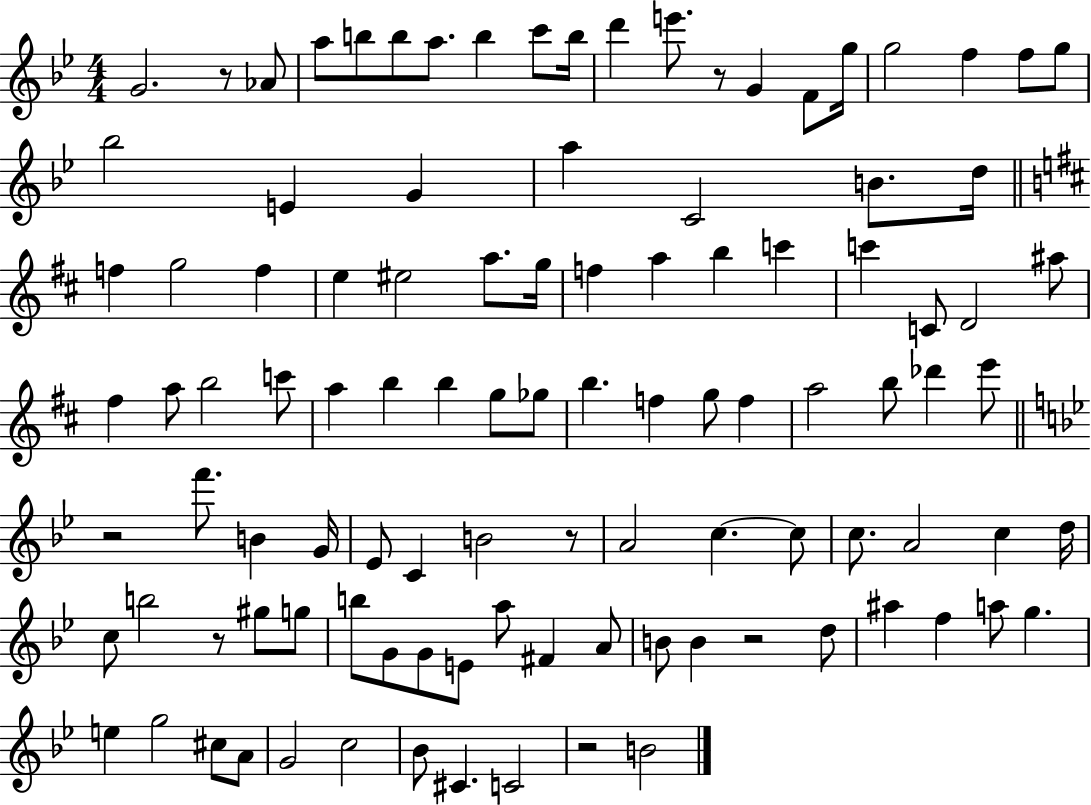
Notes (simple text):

G4/h. R/e Ab4/e A5/e B5/e B5/e A5/e. B5/q C6/e B5/s D6/q E6/e. R/e G4/q F4/e G5/s G5/h F5/q F5/e G5/e Bb5/h E4/q G4/q A5/q C4/h B4/e. D5/s F5/q G5/h F5/q E5/q E#5/h A5/e. G5/s F5/q A5/q B5/q C6/q C6/q C4/e D4/h A#5/e F#5/q A5/e B5/h C6/e A5/q B5/q B5/q G5/e Gb5/e B5/q. F5/q G5/e F5/q A5/h B5/e Db6/q E6/e R/h F6/e. B4/q G4/s Eb4/e C4/q B4/h R/e A4/h C5/q. C5/e C5/e. A4/h C5/q D5/s C5/e B5/h R/e G#5/e G5/e B5/e G4/e G4/e E4/e A5/e F#4/q A4/e B4/e B4/q R/h D5/e A#5/q F5/q A5/e G5/q. E5/q G5/h C#5/e A4/e G4/h C5/h Bb4/e C#4/q. C4/h R/h B4/h